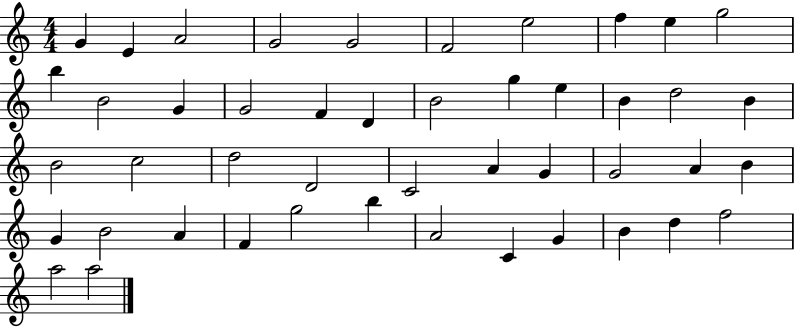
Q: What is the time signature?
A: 4/4